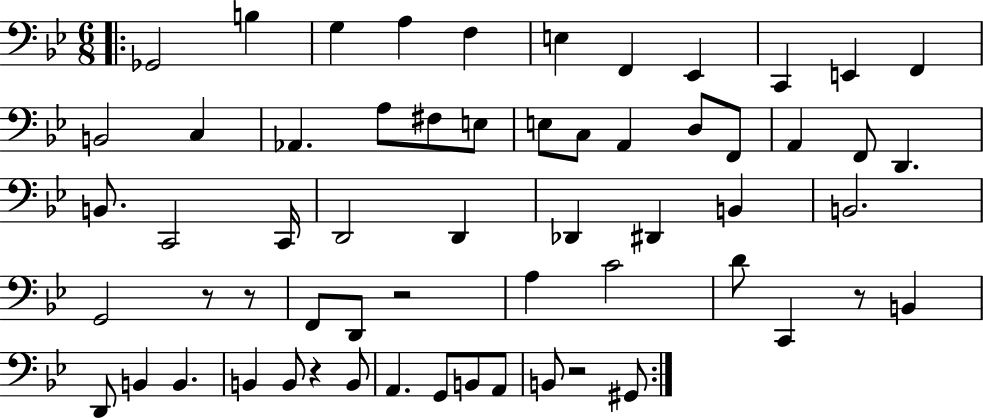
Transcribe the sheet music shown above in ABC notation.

X:1
T:
M:6/8
L:1/8
K:Bb clef=bass
|: _G,,4 =B,2 | G,2 A,2 F,2 | =E,2 F,,2 _E,,2 | C,,2 =E,,2 F,,2 |
=B,,4 C,2 | _A,,3 =A, ^F, =E, | =E, C, A,,2 D, F,, | A,,2 F,, D,,3 |
=B,,3/2 C,,4 C,,/2 | D,,4 D,,2 | _D,,2 ^D,,2 =B,,2 | =B,,6 |
G,,4 z z | F,, D,, z4 | A,2 C4 | D C,,2 z =B,,2 |
D,, =B,,2 =B,,3 | =B,,2 =B,, z2 =B,, | A,,3 G,, =B,, A,, | =B,, z4 ^G,, :|